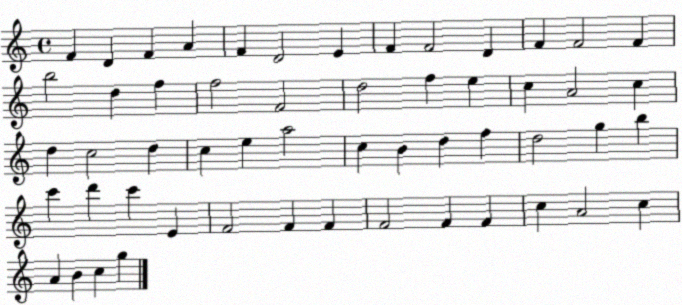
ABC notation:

X:1
T:
M:C
L:1/8
K:C
F2 D2 F2 A2 | F2 D4 E2 | F2 F4 D2 | F2 F4 F2 |
b4 d2 f2 | f4 F4 | d4 f2 e2 | c2 A4 c2 |
d2 c4 d2 | c2 e2 a4 | c2 B2 d2 f2 | d4 g2 b2 |
c'2 d'2 c'2 E2 | F4 F2 F2 | F4 F2 F2 | c2 A4 c2 |
A2 B2 c2 g2 |]